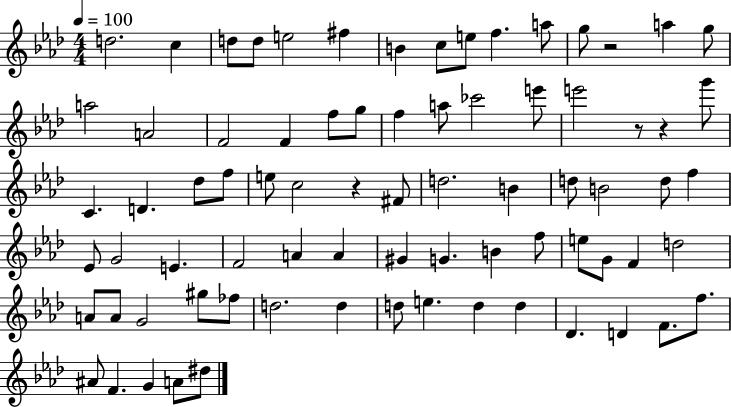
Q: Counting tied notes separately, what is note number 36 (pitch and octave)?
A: D5